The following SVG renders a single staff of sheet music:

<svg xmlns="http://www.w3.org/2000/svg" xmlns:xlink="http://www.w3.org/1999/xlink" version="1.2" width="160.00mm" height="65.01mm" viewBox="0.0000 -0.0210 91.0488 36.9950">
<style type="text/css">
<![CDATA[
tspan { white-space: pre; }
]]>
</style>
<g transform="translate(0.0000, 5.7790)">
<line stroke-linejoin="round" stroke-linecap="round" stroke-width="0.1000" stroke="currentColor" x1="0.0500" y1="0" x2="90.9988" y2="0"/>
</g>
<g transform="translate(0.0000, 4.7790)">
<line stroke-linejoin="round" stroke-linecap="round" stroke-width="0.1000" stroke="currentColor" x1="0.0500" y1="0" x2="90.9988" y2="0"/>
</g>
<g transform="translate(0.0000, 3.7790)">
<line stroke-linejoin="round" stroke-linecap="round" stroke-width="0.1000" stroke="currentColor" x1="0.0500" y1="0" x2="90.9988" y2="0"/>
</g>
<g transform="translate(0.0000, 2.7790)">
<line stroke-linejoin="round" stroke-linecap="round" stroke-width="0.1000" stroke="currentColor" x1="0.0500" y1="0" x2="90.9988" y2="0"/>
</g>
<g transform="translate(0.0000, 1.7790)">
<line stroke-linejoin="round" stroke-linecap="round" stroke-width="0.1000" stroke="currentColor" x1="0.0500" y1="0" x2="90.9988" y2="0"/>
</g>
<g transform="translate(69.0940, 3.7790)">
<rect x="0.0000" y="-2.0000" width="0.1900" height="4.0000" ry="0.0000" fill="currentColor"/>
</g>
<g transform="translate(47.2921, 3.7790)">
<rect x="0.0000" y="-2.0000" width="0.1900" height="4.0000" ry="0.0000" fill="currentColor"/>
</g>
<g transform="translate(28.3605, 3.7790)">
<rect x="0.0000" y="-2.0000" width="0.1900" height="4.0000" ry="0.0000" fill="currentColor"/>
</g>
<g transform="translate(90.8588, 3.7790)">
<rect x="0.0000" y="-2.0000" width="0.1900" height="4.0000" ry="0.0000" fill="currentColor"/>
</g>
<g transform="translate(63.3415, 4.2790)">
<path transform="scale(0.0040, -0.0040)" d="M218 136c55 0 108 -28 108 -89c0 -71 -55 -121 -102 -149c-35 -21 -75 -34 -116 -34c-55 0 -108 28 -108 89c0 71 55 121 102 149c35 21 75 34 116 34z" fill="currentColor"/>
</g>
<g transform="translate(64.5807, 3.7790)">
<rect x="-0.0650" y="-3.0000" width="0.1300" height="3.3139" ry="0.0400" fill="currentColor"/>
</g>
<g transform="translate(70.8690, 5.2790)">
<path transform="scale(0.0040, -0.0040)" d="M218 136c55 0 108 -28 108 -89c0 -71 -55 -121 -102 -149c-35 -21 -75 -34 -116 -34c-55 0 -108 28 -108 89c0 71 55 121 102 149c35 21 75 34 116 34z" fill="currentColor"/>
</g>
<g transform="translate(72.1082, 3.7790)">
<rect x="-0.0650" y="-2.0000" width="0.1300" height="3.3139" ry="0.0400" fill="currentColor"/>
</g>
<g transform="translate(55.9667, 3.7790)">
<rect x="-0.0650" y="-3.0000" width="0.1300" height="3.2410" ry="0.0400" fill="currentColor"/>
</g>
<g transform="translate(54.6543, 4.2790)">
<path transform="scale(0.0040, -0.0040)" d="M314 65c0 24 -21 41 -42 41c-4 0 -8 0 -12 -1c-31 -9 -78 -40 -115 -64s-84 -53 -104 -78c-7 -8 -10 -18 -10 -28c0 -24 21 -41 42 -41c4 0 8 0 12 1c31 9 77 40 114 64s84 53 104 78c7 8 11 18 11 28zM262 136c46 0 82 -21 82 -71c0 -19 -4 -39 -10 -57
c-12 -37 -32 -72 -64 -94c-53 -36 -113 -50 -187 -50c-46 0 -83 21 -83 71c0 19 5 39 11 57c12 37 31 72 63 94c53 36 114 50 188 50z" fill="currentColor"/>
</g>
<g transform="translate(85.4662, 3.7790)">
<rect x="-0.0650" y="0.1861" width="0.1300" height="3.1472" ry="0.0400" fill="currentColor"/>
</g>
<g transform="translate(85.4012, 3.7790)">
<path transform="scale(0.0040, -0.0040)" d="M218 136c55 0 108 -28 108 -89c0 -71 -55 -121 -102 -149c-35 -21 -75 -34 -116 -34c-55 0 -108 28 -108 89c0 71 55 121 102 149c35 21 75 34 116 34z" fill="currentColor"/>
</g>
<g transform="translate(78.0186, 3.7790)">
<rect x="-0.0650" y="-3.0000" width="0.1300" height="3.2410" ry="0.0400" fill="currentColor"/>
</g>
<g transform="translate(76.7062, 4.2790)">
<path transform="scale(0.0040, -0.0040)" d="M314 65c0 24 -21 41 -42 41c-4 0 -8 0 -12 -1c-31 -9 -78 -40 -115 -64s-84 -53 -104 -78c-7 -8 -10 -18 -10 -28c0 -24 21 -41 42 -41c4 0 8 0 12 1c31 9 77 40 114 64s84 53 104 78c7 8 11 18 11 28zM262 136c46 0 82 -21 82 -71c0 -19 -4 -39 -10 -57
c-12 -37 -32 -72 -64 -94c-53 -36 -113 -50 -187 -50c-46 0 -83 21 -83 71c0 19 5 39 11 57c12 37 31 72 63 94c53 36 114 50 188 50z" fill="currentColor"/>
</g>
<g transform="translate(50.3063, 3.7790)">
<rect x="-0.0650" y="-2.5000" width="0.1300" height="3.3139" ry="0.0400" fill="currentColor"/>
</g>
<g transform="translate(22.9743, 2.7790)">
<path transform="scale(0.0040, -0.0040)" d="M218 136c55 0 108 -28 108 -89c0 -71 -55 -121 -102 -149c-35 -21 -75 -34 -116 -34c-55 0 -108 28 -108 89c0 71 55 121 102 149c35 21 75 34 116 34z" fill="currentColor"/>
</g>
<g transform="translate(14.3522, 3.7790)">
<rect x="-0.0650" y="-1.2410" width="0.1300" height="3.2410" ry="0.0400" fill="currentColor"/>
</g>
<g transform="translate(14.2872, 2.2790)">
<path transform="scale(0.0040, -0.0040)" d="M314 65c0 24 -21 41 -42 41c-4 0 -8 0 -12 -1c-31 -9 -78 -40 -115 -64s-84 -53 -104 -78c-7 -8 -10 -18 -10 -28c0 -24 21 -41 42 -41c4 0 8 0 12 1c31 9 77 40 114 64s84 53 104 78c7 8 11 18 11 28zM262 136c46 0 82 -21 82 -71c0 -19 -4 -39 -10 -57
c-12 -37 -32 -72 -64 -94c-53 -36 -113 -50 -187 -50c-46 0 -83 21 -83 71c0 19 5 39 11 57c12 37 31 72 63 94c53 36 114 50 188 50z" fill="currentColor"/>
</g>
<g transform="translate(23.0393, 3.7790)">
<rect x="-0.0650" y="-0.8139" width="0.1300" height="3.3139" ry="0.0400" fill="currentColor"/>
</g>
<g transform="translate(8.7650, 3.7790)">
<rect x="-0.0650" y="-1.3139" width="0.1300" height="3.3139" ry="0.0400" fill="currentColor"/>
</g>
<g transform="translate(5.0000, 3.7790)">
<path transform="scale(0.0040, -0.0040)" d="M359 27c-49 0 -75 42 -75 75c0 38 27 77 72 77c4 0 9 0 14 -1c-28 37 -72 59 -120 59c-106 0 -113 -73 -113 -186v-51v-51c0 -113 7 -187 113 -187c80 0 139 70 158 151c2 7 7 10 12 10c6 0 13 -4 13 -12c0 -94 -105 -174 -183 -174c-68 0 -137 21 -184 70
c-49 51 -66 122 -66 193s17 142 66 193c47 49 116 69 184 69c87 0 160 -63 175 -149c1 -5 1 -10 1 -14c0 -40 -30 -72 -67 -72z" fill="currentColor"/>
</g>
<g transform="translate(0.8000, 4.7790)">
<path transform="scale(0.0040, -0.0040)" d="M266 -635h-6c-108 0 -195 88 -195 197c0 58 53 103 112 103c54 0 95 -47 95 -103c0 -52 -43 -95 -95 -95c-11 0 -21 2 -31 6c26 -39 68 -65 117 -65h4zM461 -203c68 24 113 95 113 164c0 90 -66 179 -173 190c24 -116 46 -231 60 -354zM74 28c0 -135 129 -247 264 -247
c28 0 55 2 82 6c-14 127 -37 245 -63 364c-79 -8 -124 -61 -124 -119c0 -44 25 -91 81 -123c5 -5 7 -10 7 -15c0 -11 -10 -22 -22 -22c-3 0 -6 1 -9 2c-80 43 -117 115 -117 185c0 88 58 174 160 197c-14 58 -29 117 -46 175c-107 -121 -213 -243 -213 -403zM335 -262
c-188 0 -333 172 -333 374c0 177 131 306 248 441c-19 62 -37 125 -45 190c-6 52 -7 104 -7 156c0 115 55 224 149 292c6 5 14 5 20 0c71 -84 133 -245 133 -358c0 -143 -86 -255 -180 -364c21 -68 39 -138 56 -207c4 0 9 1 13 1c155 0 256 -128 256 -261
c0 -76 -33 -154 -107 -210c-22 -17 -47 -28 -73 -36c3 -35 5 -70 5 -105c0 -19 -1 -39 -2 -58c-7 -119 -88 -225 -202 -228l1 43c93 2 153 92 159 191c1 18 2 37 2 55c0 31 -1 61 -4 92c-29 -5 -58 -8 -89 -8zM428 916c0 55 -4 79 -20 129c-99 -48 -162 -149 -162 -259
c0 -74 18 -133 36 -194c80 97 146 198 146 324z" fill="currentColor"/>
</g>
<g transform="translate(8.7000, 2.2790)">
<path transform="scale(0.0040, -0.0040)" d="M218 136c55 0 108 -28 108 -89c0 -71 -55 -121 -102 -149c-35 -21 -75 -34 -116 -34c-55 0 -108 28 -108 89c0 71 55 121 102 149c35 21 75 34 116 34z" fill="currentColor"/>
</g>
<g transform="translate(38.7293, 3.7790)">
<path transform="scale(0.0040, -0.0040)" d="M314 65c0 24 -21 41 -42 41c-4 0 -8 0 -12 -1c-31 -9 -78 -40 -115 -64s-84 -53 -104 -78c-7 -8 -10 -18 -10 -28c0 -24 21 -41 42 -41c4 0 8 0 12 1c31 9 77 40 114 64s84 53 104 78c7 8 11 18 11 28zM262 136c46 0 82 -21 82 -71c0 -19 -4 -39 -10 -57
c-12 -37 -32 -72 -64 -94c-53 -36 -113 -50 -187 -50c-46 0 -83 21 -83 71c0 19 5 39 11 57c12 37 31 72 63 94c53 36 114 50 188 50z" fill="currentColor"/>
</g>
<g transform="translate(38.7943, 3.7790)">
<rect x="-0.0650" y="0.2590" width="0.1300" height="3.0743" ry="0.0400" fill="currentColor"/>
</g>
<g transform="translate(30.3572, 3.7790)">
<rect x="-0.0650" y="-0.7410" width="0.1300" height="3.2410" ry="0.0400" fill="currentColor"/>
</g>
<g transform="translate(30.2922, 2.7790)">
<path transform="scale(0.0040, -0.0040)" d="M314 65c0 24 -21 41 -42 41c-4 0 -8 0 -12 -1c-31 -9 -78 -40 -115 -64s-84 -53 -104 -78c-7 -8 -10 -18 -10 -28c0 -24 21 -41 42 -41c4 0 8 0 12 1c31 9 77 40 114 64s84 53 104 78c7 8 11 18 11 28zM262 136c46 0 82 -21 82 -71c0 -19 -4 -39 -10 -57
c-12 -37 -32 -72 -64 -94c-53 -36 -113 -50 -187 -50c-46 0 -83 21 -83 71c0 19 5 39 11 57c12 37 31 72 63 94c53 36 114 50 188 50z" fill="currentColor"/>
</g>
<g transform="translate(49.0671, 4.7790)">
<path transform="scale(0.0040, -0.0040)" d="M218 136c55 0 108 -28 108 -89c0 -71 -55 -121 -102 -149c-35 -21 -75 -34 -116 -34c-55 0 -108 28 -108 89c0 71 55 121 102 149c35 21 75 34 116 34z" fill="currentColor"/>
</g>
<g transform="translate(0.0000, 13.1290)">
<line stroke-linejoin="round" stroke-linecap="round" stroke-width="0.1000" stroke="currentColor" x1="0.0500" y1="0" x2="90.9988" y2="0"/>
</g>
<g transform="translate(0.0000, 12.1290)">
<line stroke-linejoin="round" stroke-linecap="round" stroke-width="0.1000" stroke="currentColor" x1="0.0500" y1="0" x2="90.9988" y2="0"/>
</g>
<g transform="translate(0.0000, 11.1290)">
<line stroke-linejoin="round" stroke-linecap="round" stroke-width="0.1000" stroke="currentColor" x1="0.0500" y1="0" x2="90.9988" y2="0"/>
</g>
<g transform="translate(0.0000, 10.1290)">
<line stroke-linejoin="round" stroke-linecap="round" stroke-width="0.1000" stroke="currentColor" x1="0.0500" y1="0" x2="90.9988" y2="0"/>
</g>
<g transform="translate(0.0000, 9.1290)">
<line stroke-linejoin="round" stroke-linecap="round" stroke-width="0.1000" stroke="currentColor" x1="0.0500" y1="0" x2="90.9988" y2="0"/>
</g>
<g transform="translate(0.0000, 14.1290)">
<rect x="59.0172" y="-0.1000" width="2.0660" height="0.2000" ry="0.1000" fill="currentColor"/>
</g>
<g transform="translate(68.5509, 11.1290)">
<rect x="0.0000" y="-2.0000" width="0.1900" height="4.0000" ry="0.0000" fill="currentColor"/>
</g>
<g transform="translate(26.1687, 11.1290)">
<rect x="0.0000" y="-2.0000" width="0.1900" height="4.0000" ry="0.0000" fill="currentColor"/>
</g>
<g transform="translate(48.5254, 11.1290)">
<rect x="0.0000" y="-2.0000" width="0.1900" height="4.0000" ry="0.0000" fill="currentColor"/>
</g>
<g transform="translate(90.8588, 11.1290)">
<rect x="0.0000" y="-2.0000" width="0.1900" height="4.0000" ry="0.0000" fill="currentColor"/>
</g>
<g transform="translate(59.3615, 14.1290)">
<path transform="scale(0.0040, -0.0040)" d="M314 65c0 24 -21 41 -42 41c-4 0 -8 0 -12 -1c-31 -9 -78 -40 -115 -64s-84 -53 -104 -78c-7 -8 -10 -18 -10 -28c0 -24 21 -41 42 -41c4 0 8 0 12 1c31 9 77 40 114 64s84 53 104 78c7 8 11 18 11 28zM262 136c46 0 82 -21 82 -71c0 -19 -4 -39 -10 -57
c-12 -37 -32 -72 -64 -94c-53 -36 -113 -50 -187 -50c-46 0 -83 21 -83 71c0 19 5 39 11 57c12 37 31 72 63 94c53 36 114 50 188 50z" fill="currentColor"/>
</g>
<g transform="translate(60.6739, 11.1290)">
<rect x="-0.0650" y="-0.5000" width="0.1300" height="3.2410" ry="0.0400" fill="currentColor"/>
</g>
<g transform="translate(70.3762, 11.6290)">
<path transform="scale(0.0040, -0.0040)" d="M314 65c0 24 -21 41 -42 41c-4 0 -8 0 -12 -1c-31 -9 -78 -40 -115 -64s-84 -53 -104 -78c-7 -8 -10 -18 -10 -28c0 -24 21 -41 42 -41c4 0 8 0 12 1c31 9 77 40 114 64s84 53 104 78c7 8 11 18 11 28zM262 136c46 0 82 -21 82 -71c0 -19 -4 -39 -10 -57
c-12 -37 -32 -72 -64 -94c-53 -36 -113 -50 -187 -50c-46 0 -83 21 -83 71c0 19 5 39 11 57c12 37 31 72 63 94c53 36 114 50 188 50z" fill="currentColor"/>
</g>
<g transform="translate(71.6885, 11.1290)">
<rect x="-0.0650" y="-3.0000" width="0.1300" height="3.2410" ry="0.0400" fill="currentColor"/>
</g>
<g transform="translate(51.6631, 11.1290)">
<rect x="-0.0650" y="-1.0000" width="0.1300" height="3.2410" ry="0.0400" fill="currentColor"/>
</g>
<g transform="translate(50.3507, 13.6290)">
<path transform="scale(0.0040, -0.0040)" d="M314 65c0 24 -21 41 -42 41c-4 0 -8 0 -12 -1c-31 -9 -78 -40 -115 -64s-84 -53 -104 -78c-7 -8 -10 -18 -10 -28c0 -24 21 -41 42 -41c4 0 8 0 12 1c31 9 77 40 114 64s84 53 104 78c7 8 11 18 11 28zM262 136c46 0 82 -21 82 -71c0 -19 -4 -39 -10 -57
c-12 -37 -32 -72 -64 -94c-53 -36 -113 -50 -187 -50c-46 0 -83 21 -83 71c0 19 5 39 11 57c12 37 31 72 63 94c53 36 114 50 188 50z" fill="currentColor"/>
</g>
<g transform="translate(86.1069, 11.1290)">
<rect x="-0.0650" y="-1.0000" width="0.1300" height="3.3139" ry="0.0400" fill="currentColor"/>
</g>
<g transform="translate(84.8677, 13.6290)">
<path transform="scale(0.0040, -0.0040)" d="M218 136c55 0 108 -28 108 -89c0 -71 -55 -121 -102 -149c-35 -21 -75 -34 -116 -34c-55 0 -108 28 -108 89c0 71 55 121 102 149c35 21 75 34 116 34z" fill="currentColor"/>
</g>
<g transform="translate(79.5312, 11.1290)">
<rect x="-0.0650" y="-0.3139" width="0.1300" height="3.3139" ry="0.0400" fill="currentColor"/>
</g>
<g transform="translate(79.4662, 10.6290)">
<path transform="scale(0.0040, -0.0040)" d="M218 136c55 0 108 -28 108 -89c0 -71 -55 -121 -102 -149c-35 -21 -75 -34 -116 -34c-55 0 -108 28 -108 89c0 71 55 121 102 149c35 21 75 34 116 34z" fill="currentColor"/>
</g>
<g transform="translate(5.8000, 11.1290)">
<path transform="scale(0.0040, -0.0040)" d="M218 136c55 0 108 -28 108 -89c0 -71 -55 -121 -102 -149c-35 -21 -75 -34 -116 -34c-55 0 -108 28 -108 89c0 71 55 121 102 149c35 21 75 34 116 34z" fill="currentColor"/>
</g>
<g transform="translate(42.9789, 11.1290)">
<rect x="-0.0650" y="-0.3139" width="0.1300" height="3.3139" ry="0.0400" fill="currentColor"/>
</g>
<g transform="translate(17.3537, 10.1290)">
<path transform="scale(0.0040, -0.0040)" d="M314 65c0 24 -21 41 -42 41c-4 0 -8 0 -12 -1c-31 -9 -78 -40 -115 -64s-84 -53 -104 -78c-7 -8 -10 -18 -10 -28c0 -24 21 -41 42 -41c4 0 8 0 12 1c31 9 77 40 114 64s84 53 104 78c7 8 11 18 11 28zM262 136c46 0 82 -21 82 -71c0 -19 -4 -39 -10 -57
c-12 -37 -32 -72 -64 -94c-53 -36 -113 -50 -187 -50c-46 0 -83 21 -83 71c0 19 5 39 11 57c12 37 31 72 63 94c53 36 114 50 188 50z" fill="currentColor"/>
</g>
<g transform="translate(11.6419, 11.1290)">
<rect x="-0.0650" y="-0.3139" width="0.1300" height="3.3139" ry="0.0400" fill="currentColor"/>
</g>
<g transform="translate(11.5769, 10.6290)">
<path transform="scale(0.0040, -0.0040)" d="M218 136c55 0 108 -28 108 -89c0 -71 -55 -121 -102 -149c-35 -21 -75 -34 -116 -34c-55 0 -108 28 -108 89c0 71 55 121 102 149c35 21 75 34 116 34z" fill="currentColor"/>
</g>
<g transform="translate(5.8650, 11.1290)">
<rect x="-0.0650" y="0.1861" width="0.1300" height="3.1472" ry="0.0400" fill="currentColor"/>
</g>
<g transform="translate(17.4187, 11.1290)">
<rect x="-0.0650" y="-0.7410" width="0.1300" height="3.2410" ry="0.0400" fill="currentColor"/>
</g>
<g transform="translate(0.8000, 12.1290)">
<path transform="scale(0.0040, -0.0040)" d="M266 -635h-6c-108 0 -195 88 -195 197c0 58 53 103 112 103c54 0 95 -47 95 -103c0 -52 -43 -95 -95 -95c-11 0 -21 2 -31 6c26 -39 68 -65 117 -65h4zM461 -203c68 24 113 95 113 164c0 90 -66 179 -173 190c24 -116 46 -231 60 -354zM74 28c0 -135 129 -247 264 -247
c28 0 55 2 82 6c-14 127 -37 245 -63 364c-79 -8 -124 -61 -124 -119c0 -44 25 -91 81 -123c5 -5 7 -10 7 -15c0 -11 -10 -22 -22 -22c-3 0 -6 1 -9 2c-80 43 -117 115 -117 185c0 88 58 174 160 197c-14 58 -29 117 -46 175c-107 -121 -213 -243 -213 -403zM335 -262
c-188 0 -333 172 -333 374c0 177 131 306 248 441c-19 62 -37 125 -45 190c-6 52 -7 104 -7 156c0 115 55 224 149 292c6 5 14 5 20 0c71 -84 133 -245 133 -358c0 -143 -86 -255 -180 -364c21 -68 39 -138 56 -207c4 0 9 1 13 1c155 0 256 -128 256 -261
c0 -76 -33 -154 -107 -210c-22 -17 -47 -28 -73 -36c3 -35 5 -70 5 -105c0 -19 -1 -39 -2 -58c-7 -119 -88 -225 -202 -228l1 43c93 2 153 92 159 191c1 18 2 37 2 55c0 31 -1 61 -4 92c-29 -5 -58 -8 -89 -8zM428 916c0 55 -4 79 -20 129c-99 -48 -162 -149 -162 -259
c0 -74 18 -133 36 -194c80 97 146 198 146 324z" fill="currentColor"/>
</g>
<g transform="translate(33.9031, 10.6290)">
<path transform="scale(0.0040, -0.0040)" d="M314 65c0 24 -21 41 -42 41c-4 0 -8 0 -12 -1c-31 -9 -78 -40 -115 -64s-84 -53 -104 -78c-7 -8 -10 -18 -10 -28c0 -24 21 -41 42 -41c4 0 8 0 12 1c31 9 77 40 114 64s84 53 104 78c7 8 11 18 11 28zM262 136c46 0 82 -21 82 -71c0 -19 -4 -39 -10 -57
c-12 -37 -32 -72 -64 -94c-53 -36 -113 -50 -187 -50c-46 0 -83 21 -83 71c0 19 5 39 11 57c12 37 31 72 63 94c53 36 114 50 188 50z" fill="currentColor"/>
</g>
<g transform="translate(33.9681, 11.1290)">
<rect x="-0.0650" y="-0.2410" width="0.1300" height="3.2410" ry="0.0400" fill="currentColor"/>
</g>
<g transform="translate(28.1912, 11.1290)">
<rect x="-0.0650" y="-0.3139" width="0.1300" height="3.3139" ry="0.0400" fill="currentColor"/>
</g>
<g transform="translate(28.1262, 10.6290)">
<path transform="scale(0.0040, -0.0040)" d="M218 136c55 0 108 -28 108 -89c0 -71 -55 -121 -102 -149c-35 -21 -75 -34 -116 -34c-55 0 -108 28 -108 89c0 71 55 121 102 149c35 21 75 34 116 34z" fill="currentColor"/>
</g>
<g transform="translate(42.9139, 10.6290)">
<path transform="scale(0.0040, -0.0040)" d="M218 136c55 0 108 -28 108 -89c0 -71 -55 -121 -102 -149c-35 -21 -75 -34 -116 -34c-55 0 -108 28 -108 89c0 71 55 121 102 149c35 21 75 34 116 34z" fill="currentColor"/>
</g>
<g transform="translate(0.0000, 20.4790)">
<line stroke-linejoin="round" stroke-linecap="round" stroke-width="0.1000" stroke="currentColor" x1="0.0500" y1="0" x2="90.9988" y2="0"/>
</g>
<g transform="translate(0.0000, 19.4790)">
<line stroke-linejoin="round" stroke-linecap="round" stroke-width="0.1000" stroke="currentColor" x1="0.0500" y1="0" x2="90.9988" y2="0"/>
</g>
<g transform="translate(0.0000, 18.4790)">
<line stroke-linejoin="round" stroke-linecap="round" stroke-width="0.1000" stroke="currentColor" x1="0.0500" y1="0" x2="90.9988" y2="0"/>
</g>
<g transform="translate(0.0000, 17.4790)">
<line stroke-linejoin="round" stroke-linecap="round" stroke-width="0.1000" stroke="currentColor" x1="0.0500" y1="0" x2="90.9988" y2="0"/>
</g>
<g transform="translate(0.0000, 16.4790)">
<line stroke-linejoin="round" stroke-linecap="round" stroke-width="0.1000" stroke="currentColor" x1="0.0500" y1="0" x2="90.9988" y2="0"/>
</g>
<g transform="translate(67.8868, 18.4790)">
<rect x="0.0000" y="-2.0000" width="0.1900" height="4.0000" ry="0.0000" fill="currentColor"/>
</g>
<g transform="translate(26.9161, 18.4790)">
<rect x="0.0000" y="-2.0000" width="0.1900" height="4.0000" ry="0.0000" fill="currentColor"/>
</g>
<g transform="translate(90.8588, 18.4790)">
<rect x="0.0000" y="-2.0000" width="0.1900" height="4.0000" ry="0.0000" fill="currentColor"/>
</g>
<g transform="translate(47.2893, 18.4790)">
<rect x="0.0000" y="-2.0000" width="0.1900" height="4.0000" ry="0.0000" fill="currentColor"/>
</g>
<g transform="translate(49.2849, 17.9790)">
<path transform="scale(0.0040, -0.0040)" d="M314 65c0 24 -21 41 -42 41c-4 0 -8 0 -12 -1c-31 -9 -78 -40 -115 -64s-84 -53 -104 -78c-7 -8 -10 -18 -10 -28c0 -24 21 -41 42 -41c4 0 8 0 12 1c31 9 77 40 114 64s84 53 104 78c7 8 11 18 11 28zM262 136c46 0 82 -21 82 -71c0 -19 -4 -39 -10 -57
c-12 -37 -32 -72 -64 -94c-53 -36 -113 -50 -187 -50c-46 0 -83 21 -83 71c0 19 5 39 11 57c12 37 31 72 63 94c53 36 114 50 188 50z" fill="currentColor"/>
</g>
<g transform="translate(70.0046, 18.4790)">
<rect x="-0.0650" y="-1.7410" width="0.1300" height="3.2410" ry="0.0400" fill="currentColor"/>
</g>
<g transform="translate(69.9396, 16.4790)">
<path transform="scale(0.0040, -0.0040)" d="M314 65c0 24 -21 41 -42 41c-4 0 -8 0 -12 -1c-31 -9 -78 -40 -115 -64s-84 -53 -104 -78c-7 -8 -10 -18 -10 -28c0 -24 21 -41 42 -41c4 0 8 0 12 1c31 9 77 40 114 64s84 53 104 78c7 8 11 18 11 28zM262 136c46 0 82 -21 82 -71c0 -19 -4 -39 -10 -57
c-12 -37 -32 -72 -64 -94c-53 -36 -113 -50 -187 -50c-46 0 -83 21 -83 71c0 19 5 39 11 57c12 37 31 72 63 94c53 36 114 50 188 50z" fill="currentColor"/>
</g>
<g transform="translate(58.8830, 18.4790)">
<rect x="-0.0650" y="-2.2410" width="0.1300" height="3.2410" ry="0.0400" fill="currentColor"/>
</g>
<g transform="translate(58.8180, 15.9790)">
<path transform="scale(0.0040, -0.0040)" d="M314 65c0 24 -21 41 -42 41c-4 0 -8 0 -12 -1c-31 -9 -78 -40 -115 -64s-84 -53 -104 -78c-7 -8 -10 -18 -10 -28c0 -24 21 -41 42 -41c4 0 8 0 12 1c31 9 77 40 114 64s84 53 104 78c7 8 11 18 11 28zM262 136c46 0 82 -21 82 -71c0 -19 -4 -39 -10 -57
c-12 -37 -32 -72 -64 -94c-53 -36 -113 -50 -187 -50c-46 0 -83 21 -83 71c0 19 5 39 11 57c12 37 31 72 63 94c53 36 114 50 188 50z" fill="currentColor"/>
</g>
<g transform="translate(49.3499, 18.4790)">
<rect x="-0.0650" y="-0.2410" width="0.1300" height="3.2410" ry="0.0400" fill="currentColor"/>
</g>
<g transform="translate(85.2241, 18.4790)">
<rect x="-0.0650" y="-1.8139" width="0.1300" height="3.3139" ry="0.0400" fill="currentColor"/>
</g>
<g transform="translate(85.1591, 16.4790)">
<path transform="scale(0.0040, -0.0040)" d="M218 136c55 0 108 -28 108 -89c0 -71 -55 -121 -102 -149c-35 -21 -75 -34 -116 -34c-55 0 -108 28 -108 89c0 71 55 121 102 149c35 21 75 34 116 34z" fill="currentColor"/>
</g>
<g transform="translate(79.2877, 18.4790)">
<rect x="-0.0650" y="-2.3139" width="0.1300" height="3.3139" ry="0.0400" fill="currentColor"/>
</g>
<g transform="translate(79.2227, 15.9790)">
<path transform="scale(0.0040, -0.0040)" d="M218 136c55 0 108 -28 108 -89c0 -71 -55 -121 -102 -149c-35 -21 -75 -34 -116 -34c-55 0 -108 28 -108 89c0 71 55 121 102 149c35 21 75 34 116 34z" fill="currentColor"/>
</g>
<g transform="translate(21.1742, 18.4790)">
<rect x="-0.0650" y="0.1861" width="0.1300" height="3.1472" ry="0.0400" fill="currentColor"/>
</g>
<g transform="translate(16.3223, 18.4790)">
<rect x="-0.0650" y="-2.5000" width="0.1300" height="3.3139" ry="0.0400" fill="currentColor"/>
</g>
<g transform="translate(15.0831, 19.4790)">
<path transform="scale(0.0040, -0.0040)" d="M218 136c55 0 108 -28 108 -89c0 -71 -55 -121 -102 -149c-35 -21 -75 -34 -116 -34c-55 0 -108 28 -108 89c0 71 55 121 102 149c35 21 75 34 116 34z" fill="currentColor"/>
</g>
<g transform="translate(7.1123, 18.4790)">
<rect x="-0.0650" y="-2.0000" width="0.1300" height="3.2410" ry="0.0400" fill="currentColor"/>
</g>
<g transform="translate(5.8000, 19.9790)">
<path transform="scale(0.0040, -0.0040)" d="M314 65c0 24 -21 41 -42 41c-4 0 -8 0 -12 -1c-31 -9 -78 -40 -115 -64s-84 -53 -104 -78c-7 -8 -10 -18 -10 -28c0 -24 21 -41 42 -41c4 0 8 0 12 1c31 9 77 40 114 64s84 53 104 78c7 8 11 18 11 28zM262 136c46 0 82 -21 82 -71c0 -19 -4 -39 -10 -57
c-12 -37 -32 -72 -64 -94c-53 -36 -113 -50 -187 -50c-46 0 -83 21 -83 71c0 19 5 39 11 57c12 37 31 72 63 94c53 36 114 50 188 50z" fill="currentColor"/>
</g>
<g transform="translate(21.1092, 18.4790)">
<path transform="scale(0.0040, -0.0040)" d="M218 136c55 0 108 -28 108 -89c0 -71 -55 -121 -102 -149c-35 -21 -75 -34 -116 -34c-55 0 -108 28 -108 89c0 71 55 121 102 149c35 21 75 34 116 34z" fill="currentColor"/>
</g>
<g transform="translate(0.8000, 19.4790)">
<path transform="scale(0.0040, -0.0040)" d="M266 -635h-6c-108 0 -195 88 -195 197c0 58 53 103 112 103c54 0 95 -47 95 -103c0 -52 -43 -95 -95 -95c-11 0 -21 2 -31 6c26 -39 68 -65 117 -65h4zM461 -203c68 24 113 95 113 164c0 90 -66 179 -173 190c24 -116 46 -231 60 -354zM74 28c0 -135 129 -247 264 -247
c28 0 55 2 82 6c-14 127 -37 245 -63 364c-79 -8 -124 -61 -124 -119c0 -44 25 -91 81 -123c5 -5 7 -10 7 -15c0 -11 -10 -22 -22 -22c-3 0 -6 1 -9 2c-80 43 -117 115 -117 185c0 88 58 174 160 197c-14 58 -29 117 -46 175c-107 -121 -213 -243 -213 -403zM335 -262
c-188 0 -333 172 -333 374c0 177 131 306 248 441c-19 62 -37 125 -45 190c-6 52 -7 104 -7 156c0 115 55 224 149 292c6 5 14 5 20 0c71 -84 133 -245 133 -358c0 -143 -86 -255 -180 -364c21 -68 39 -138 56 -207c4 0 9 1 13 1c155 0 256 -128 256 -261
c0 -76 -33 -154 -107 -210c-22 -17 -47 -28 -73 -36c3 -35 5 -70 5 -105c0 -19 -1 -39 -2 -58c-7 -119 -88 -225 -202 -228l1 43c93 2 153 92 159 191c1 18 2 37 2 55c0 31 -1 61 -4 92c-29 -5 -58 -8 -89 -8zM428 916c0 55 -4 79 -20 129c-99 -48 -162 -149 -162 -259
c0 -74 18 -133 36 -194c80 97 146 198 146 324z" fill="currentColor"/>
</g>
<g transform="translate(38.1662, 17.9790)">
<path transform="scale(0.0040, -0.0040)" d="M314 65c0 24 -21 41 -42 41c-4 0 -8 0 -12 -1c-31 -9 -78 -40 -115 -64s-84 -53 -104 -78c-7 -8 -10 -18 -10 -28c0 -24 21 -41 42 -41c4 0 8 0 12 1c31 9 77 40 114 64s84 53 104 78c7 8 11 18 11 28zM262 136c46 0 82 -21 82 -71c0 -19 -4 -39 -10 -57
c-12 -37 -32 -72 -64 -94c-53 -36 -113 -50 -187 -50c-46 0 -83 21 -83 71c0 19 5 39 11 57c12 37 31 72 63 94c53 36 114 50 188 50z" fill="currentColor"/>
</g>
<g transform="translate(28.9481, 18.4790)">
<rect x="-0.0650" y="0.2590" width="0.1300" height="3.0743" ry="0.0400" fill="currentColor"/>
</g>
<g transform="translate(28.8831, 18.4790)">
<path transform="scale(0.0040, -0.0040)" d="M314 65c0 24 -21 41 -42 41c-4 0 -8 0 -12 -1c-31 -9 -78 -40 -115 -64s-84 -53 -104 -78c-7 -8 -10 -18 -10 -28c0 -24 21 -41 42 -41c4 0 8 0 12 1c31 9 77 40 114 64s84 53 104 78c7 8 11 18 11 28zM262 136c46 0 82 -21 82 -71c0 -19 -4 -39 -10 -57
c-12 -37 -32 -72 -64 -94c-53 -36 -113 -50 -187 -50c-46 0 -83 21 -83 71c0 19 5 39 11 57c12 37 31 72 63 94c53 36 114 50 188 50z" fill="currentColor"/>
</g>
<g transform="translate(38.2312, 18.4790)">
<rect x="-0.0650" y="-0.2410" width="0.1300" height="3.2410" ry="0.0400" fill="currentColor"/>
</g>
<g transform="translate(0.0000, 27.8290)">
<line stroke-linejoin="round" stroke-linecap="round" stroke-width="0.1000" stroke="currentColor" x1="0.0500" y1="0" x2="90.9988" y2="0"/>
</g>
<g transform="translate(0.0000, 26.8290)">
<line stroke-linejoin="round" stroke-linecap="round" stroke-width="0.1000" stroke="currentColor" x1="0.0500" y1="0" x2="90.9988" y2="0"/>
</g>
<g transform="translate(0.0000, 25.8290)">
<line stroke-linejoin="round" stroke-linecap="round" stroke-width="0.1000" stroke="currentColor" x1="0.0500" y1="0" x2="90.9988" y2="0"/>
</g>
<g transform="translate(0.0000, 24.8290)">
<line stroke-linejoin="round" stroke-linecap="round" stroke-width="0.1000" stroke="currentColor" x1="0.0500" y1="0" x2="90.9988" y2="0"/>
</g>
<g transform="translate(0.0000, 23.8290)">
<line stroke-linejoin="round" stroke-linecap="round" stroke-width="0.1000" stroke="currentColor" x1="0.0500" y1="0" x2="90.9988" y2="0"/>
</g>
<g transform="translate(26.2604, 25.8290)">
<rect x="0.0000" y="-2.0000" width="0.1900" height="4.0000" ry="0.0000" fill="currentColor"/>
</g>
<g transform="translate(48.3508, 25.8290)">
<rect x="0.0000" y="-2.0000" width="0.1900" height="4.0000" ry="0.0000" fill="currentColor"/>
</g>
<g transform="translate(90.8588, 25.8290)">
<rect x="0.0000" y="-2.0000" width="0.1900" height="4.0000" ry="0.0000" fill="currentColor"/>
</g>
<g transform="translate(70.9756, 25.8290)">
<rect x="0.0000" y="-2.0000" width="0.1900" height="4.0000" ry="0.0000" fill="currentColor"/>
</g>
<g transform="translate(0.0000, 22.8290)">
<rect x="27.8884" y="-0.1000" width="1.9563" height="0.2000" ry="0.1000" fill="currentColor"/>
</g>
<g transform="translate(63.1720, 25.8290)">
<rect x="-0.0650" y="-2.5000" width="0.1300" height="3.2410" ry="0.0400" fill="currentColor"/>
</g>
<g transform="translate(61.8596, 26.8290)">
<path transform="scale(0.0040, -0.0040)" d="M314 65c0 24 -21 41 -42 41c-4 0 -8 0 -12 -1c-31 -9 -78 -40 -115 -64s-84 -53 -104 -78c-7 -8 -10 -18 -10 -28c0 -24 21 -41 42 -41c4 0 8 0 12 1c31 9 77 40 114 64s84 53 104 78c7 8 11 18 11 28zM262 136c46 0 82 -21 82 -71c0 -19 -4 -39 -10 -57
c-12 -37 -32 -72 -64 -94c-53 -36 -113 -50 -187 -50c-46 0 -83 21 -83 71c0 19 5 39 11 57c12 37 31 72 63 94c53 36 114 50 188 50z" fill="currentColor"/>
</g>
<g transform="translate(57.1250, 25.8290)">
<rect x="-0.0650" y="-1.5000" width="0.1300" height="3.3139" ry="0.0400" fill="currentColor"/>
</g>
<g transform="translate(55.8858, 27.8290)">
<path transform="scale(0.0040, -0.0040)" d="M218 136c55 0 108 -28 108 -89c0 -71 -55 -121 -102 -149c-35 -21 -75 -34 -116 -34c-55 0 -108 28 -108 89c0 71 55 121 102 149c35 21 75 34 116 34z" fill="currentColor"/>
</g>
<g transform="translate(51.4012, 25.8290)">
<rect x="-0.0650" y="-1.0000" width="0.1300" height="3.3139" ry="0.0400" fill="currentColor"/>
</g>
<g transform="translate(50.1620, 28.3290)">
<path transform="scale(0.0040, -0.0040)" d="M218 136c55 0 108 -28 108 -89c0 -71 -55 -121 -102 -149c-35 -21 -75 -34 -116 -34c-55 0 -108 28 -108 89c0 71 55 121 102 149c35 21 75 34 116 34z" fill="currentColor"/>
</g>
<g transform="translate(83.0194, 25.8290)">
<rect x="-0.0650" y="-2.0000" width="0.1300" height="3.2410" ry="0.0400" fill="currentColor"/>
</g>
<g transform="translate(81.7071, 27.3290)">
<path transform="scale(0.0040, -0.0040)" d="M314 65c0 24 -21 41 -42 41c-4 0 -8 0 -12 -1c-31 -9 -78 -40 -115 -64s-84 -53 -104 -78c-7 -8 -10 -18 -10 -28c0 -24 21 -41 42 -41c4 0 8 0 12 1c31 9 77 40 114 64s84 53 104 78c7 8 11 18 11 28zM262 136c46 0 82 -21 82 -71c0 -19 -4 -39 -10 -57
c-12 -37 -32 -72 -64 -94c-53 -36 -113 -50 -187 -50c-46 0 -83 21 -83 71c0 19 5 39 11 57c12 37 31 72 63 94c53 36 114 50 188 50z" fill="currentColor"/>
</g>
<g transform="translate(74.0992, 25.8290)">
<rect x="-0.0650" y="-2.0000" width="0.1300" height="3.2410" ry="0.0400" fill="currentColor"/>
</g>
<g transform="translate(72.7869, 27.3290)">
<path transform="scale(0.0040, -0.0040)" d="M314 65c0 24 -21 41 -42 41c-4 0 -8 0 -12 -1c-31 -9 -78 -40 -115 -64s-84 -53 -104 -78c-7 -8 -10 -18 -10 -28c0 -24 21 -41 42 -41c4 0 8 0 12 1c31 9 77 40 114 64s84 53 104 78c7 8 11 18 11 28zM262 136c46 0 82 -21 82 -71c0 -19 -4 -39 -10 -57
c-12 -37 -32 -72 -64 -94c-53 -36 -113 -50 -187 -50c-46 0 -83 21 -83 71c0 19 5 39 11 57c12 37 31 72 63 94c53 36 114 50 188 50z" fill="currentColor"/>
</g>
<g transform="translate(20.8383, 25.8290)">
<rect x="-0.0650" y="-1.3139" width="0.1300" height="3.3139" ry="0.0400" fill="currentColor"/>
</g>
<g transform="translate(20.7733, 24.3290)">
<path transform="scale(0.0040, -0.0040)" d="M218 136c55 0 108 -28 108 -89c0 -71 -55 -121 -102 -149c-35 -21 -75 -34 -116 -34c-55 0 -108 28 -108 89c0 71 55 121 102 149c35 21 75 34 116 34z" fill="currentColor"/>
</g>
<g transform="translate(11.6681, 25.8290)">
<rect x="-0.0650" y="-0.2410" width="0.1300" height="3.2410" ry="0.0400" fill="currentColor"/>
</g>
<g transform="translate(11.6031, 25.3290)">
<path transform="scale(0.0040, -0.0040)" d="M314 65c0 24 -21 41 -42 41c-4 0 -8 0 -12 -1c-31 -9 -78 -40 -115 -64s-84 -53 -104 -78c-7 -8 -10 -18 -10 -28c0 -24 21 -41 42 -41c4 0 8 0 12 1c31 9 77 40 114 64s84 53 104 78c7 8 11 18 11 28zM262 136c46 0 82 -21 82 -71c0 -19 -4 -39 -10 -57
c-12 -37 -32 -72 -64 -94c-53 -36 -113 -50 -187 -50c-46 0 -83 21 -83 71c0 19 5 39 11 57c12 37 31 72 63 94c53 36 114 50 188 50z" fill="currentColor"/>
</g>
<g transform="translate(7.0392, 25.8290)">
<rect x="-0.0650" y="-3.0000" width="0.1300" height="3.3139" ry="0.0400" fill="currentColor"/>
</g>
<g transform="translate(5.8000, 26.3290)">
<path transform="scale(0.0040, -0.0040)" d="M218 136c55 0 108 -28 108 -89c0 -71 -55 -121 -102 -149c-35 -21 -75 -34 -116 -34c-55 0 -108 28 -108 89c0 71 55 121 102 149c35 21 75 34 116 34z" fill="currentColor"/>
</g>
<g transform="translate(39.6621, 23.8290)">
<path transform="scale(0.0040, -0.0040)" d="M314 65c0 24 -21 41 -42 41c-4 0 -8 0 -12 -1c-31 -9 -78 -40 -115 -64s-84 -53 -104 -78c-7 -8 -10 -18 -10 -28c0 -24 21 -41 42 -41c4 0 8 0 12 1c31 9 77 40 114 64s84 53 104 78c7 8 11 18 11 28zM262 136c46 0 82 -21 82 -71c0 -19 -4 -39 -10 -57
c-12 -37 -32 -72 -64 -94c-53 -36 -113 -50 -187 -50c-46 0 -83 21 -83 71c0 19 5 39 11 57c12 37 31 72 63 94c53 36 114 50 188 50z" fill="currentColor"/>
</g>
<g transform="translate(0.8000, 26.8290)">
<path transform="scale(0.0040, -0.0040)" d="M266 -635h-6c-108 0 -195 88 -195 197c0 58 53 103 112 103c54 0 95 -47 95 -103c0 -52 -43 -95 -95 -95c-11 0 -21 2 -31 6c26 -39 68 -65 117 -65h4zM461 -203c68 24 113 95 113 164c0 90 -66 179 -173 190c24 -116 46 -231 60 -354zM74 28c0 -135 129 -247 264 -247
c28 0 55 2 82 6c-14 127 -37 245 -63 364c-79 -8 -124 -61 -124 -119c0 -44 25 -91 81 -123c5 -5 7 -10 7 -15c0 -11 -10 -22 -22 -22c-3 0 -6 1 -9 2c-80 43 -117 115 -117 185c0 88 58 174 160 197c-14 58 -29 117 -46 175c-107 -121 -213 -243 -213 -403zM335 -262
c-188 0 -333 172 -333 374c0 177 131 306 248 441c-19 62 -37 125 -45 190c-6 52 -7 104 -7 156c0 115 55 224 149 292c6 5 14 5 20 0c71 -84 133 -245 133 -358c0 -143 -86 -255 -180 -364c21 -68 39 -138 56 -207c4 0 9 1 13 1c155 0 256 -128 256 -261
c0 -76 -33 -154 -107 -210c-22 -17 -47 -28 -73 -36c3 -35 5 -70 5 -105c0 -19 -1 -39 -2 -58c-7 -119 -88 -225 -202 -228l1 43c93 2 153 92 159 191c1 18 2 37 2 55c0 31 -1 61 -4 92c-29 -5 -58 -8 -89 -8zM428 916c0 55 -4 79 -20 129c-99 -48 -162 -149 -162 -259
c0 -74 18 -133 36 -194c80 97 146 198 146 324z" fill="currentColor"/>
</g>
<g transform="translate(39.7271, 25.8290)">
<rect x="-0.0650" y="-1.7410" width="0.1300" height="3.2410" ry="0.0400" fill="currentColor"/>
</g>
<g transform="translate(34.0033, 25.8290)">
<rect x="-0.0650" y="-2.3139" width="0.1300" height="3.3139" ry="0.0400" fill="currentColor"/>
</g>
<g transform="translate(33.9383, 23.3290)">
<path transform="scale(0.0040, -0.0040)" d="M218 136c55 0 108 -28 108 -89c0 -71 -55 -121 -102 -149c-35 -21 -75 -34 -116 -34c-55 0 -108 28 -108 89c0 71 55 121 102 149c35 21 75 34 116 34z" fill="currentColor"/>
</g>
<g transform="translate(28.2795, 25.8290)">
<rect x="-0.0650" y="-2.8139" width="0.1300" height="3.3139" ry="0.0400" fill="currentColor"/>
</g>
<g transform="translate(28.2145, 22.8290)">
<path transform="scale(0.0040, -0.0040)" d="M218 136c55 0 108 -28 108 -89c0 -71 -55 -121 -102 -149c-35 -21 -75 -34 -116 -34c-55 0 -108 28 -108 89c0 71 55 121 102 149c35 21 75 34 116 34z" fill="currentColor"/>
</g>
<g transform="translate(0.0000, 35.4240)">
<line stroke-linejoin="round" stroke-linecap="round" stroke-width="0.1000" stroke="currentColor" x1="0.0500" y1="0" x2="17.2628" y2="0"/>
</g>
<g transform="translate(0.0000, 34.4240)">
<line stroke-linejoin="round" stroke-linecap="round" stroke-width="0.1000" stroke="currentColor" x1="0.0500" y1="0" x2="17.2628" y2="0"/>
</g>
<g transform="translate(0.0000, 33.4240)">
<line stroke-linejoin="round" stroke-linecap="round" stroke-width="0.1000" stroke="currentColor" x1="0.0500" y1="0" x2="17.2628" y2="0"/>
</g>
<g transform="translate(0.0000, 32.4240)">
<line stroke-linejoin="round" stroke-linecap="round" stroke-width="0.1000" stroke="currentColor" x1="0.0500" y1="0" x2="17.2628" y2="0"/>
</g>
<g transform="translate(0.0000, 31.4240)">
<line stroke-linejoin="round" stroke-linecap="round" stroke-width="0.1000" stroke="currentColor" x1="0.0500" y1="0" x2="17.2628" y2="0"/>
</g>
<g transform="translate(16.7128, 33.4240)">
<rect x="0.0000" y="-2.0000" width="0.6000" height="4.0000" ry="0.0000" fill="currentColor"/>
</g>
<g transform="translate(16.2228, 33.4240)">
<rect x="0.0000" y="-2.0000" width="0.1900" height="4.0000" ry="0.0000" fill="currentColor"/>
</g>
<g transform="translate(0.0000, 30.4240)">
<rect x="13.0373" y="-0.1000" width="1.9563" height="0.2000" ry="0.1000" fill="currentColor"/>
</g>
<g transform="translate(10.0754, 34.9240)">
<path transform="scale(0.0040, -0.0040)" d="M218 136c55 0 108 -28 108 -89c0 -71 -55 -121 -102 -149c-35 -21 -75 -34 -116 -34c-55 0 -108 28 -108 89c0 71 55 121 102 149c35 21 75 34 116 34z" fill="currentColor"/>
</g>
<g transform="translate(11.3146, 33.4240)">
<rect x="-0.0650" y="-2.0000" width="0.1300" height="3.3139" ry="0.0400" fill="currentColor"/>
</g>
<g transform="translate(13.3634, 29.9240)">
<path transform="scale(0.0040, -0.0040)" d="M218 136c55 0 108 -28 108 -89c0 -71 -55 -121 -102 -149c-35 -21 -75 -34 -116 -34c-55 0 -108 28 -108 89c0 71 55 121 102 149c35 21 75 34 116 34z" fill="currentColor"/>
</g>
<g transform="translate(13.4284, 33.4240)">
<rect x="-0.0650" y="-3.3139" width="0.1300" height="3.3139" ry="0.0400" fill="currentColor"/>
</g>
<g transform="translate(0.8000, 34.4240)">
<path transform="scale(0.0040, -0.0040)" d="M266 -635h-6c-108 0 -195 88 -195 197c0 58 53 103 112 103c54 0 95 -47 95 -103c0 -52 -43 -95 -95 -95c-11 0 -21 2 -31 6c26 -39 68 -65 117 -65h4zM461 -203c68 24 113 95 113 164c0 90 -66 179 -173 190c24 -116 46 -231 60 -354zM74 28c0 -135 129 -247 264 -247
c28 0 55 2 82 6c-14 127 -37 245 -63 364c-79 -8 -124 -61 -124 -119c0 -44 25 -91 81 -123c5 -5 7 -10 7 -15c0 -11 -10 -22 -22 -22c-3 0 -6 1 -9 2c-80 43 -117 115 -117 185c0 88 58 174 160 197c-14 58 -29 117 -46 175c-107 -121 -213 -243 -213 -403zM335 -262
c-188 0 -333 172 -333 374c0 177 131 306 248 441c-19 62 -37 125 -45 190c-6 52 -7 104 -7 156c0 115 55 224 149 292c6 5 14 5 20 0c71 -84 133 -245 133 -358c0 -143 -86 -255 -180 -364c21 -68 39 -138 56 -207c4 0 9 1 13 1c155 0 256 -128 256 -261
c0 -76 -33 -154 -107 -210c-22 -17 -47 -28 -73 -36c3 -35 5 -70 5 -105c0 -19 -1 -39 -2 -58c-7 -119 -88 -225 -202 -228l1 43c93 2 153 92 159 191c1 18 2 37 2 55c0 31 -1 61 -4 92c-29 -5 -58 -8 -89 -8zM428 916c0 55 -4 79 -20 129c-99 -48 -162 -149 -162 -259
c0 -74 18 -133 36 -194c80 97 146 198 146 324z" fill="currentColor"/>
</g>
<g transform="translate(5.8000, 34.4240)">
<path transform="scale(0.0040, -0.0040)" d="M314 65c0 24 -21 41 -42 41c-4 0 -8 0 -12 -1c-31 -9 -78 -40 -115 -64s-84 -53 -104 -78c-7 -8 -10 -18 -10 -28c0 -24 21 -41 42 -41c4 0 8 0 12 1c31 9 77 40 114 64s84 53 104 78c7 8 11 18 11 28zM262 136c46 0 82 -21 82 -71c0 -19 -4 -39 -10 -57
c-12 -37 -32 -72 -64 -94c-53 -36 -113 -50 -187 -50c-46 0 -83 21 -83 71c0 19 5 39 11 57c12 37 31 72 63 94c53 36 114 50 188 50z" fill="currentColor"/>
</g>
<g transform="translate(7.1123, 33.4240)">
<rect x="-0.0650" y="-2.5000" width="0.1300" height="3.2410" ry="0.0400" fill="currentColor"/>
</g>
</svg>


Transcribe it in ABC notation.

X:1
T:
M:C
L:1/8
K:C
e2 e4 d2 | d4 B4 | G2 A4 A2 | F2 A4 B2 |
B2 c2 d4 | c2 c4 c2 | D4 C4 | A4 c2 D2 |
F4 G2 B2 | B4 c4 | c4 g4 | f4 g2 f2 |
A2 c4 e2 | a2 g2 f4 | D2 E2 G4 | F4 F4 |
G4 F2 b2 |]